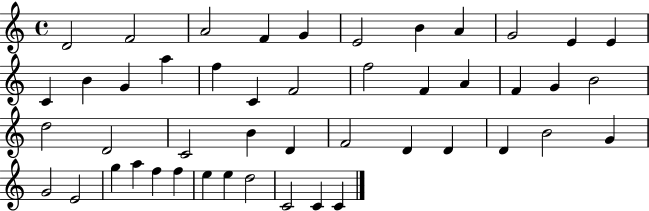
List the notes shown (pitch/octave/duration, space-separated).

D4/h F4/h A4/h F4/q G4/q E4/h B4/q A4/q G4/h E4/q E4/q C4/q B4/q G4/q A5/q F5/q C4/q F4/h F5/h F4/q A4/q F4/q G4/q B4/h D5/h D4/h C4/h B4/q D4/q F4/h D4/q D4/q D4/q B4/h G4/q G4/h E4/h G5/q A5/q F5/q F5/q E5/q E5/q D5/h C4/h C4/q C4/q